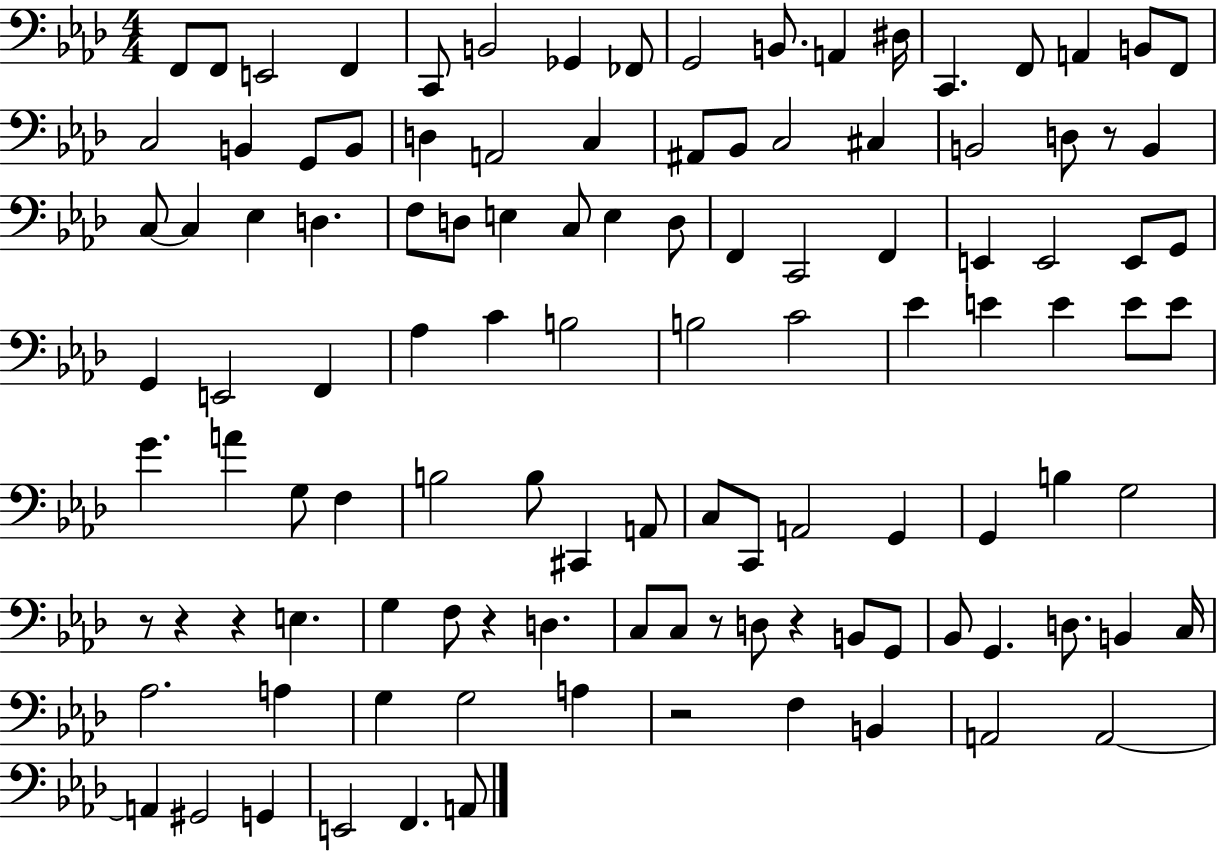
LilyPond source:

{
  \clef bass
  \numericTimeSignature
  \time 4/4
  \key aes \major
  f,8 f,8 e,2 f,4 | c,8 b,2 ges,4 fes,8 | g,2 b,8. a,4 dis16 | c,4. f,8 a,4 b,8 f,8 | \break c2 b,4 g,8 b,8 | d4 a,2 c4 | ais,8 bes,8 c2 cis4 | b,2 d8 r8 b,4 | \break c8~ c4 ees4 d4. | f8 d8 e4 c8 e4 d8 | f,4 c,2 f,4 | e,4 e,2 e,8 g,8 | \break g,4 e,2 f,4 | aes4 c'4 b2 | b2 c'2 | ees'4 e'4 e'4 e'8 e'8 | \break g'4. a'4 g8 f4 | b2 b8 cis,4 a,8 | c8 c,8 a,2 g,4 | g,4 b4 g2 | \break r8 r4 r4 e4. | g4 f8 r4 d4. | c8 c8 r8 d8 r4 b,8 g,8 | bes,8 g,4. d8. b,4 c16 | \break aes2. a4 | g4 g2 a4 | r2 f4 b,4 | a,2 a,2~ | \break a,4 gis,2 g,4 | e,2 f,4. a,8 | \bar "|."
}